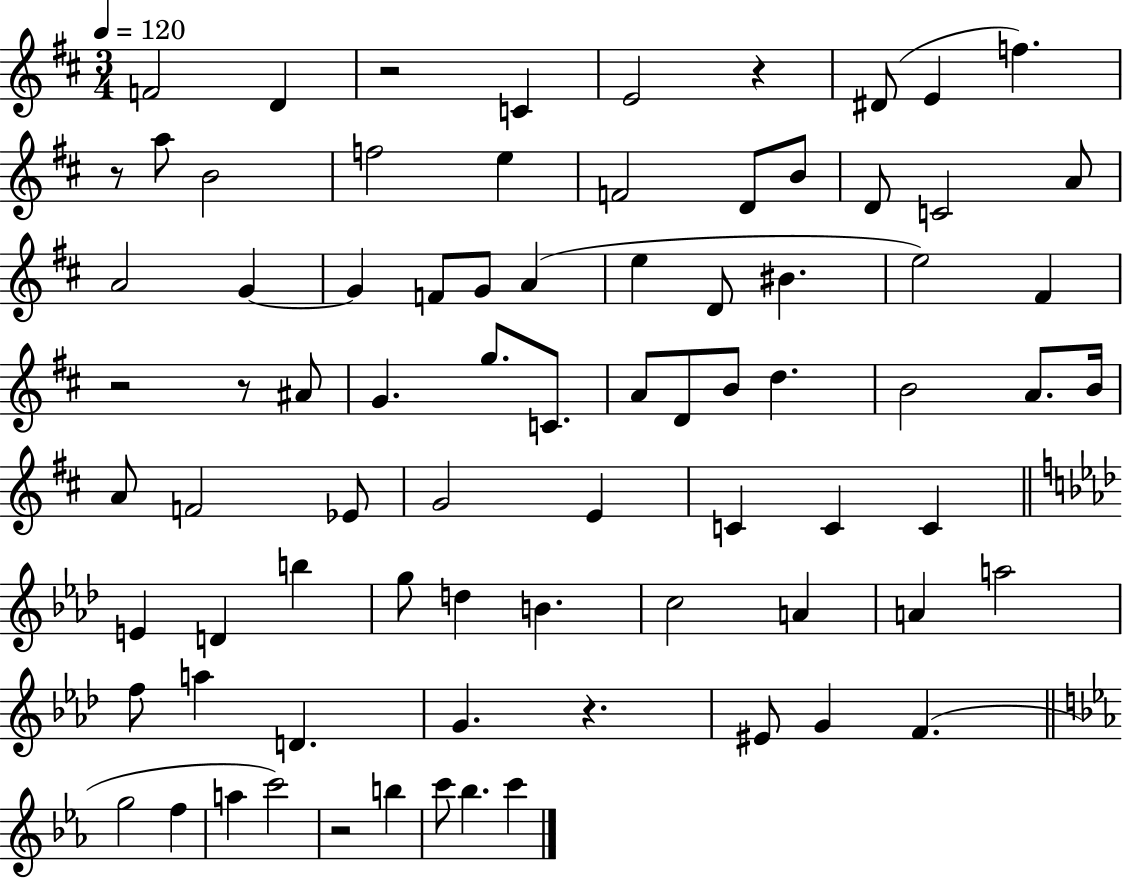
F4/h D4/q R/h C4/q E4/h R/q D#4/e E4/q F5/q. R/e A5/e B4/h F5/h E5/q F4/h D4/e B4/e D4/e C4/h A4/e A4/h G4/q G4/q F4/e G4/e A4/q E5/q D4/e B#4/q. E5/h F#4/q R/h R/e A#4/e G4/q. G5/e. C4/e. A4/e D4/e B4/e D5/q. B4/h A4/e. B4/s A4/e F4/h Eb4/e G4/h E4/q C4/q C4/q C4/q E4/q D4/q B5/q G5/e D5/q B4/q. C5/h A4/q A4/q A5/h F5/e A5/q D4/q. G4/q. R/q. E#4/e G4/q F4/q. G5/h F5/q A5/q C6/h R/h B5/q C6/e Bb5/q. C6/q